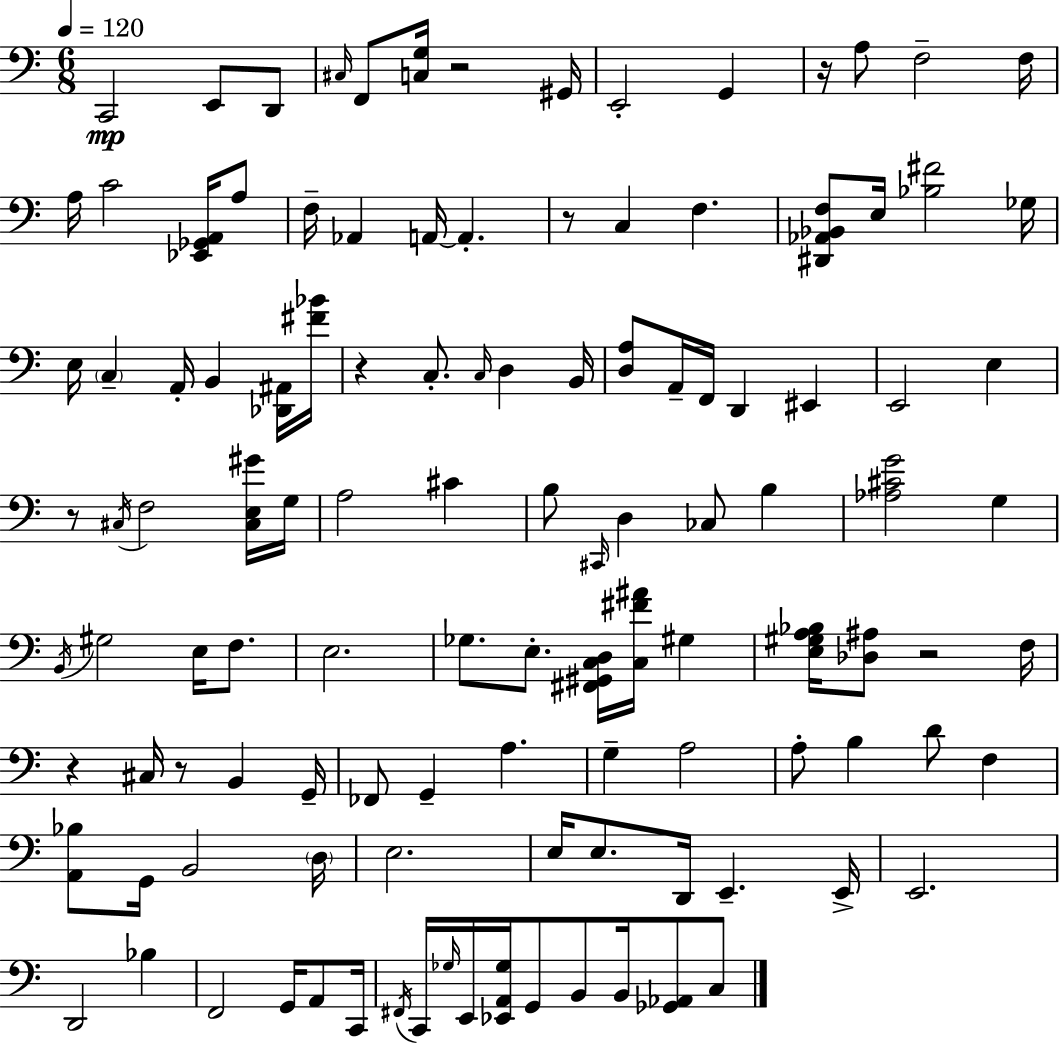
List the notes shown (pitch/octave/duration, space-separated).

C2/h E2/e D2/e {C#3/s} F2/e [C3,G3]/s R/h G#2/s E2/h G2/q R/s A3/e F3/h F3/s A3/s C4/h [Eb2,Gb2,A2]/s A3/e F3/s Ab2/q A2/s A2/q. R/e C3/q F3/q. [D#2,Ab2,Bb2,F3]/e E3/s [Bb3,F#4]/h Gb3/s E3/s C3/q A2/s B2/q [Db2,A#2]/s [F#4,Bb4]/s R/q C3/e. {C3/s} D3/q B2/s [D3,A3]/e A2/s F2/s D2/q E#2/q E2/h E3/q R/e {C#3/s} F3/h [C#3,E3,G#4]/s G3/s A3/h C#4/q B3/e {C#2/s} D3/q Cb3/e B3/q [Ab3,C#4,G4]/h G3/q {B2/s} G#3/h E3/s F3/e. E3/h. Gb3/e. E3/e. [F#2,G#2,C3,D3]/s [C3,F#4,A#4]/s G#3/q [E3,G#3,A3,Bb3]/s [Db3,A#3]/e R/h F3/s R/q C#3/s R/e B2/q G2/s Fb2/e G2/q A3/q. G3/q A3/h A3/e B3/q D4/e F3/q [A2,Bb3]/e G2/s B2/h D3/s E3/h. E3/s E3/e. D2/s E2/q. E2/s E2/h. D2/h Bb3/q F2/h G2/s A2/e C2/s {F#2/s} C2/s {Gb3/s} E2/s [Eb2,A2,Gb3]/s G2/e B2/e B2/s [Gb2,Ab2]/e C3/e